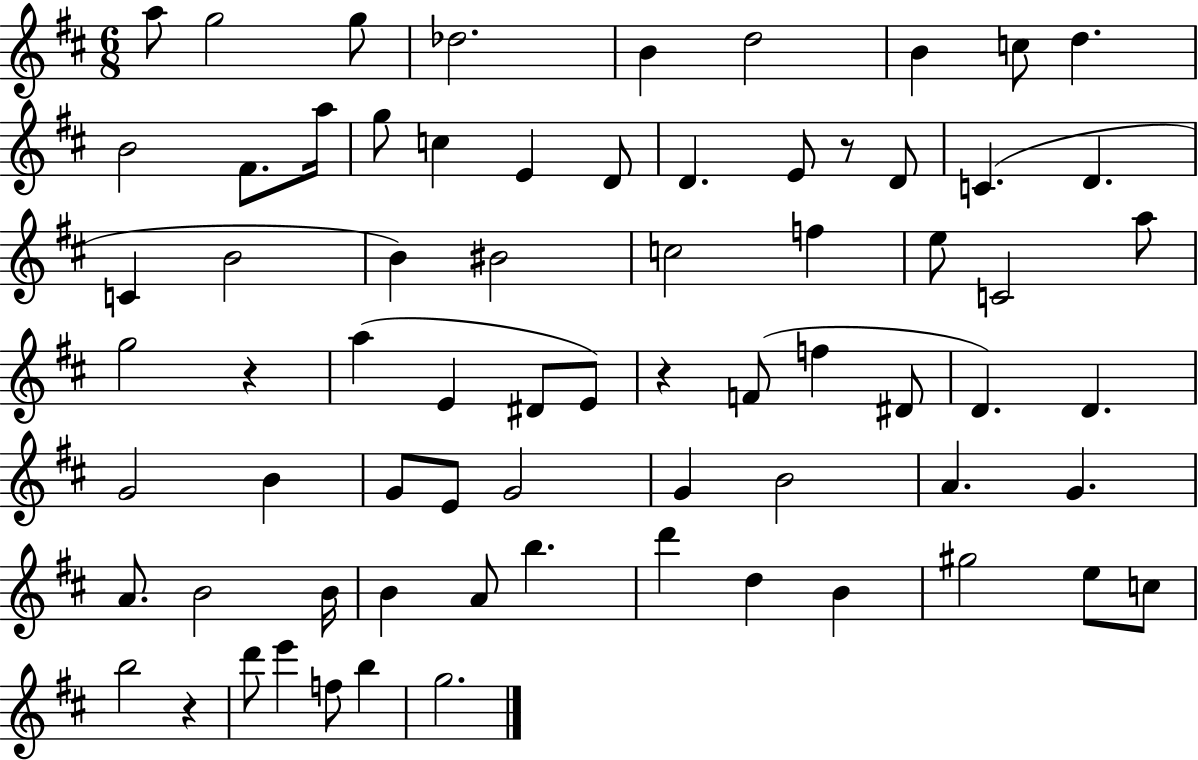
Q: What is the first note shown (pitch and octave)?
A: A5